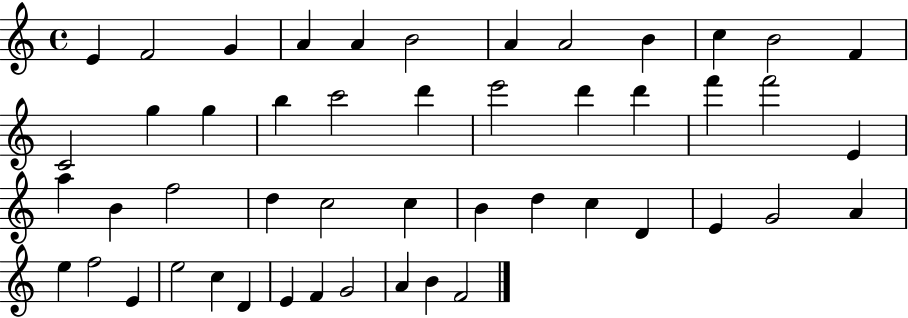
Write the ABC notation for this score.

X:1
T:
M:C
L:1/8
K:C
E2 F4 G2 | A2 A2 B4 | A2 A4 B2 | c2 B4 F2 |
C4 g2 g2 | b2 c'4 d'2 | e'4 d'2 d'2 | f'2 f'4 E2 |
a2 B2 f4 | d2 c4 c2 | B2 d2 c2 D2 | E2 G4 A2 |
e2 f4 E2 | e4 c2 D2 | E2 F2 G4 | A2 B2 F4 |]